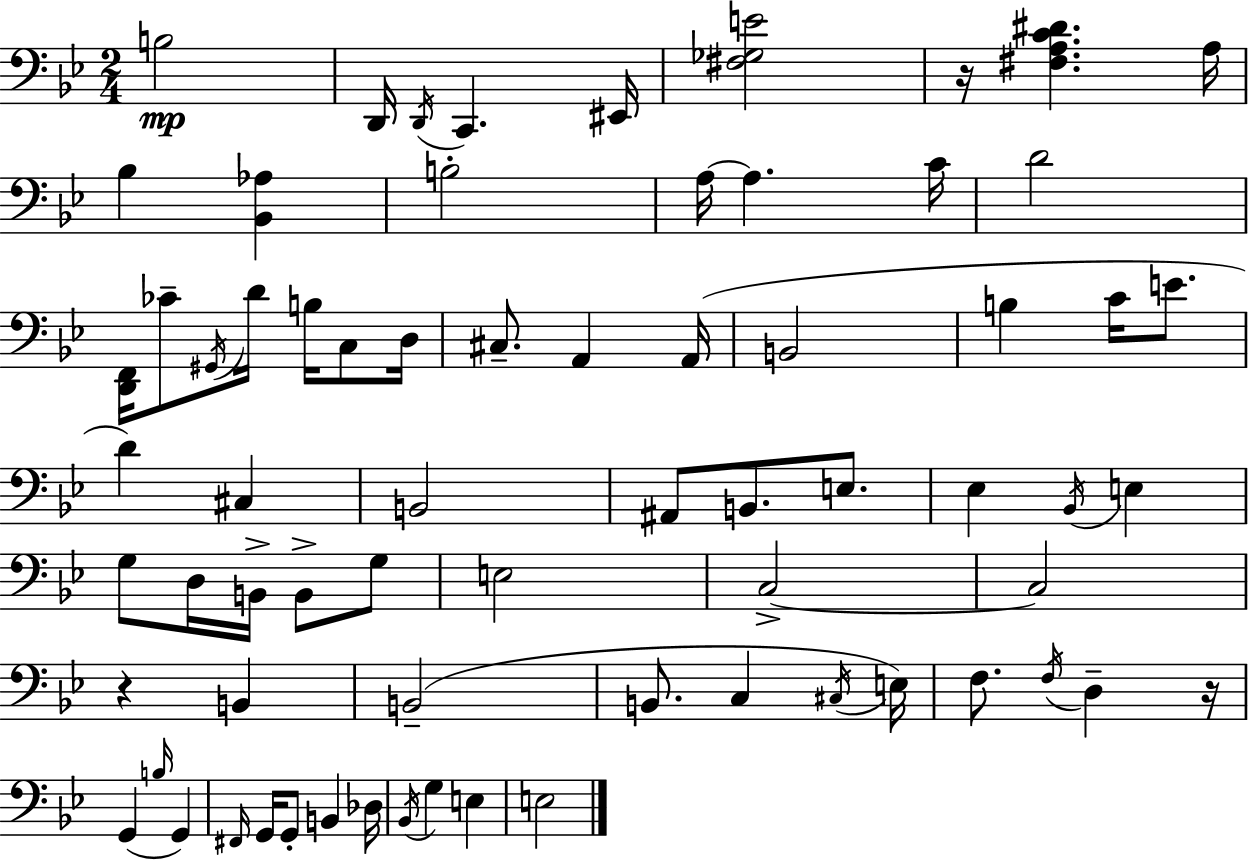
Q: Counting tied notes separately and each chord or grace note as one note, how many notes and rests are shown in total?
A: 70